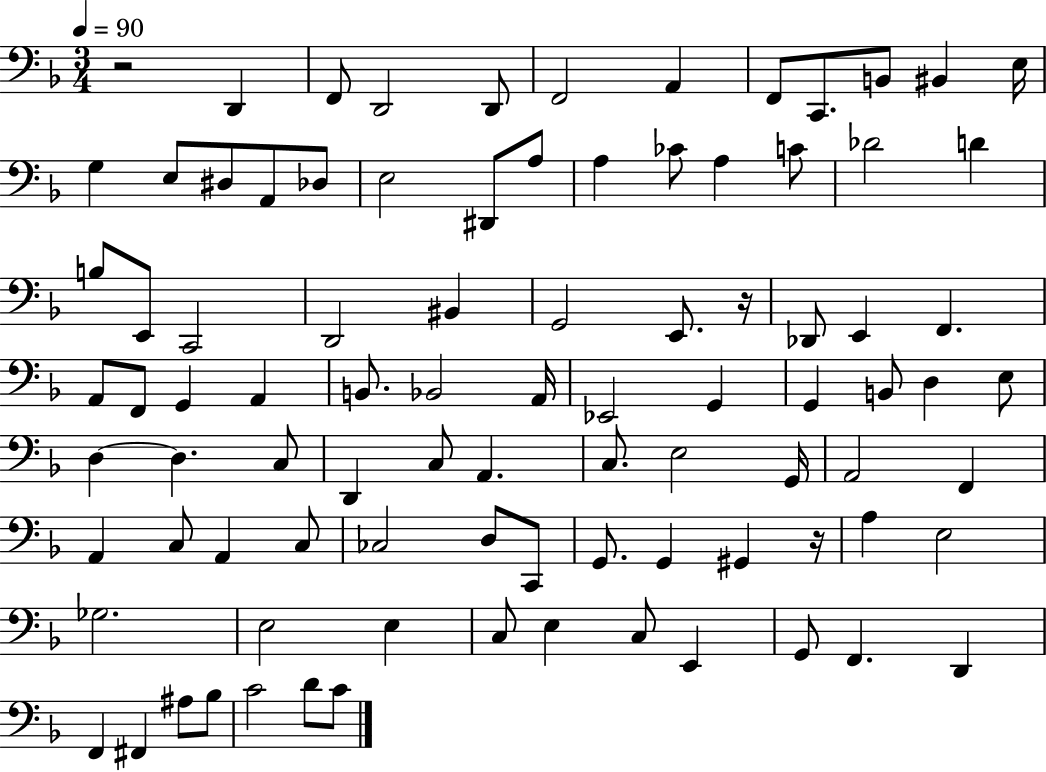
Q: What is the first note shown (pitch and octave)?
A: D2